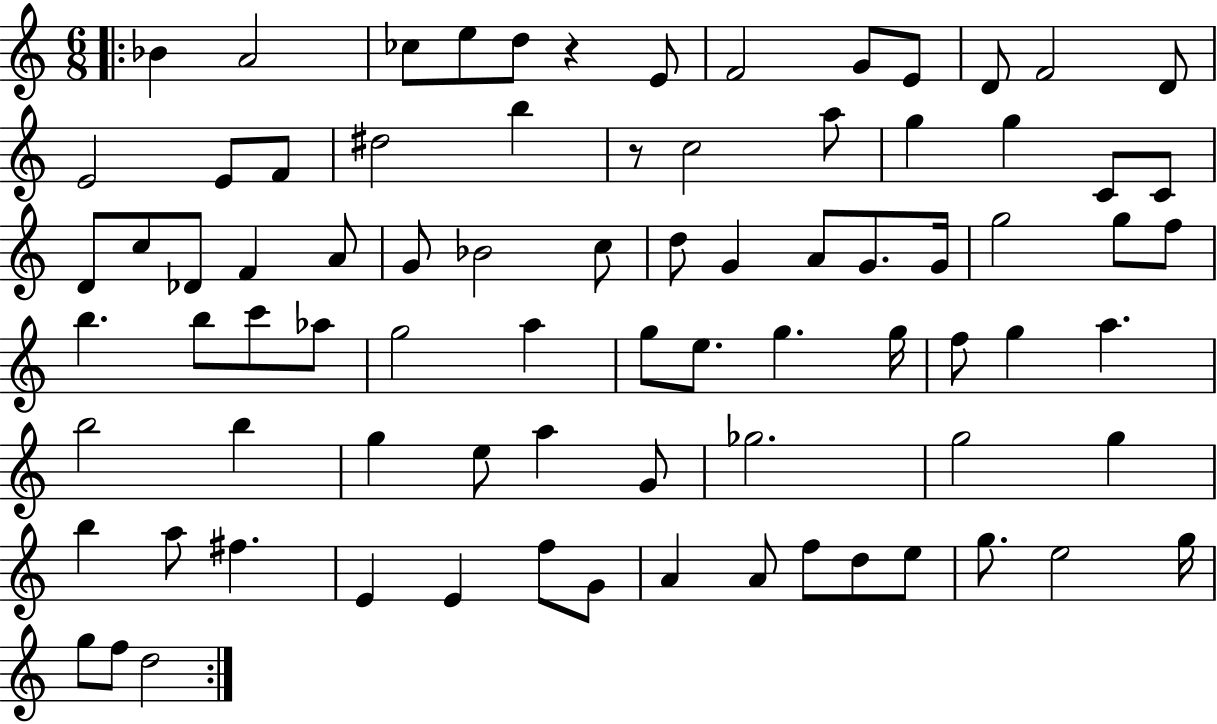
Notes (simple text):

Bb4/q A4/h Cb5/e E5/e D5/e R/q E4/e F4/h G4/e E4/e D4/e F4/h D4/e E4/h E4/e F4/e D#5/h B5/q R/e C5/h A5/e G5/q G5/q C4/e C4/e D4/e C5/e Db4/e F4/q A4/e G4/e Bb4/h C5/e D5/e G4/q A4/e G4/e. G4/s G5/h G5/e F5/e B5/q. B5/e C6/e Ab5/e G5/h A5/q G5/e E5/e. G5/q. G5/s F5/e G5/q A5/q. B5/h B5/q G5/q E5/e A5/q G4/e Gb5/h. G5/h G5/q B5/q A5/e F#5/q. E4/q E4/q F5/e G4/e A4/q A4/e F5/e D5/e E5/e G5/e. E5/h G5/s G5/e F5/e D5/h